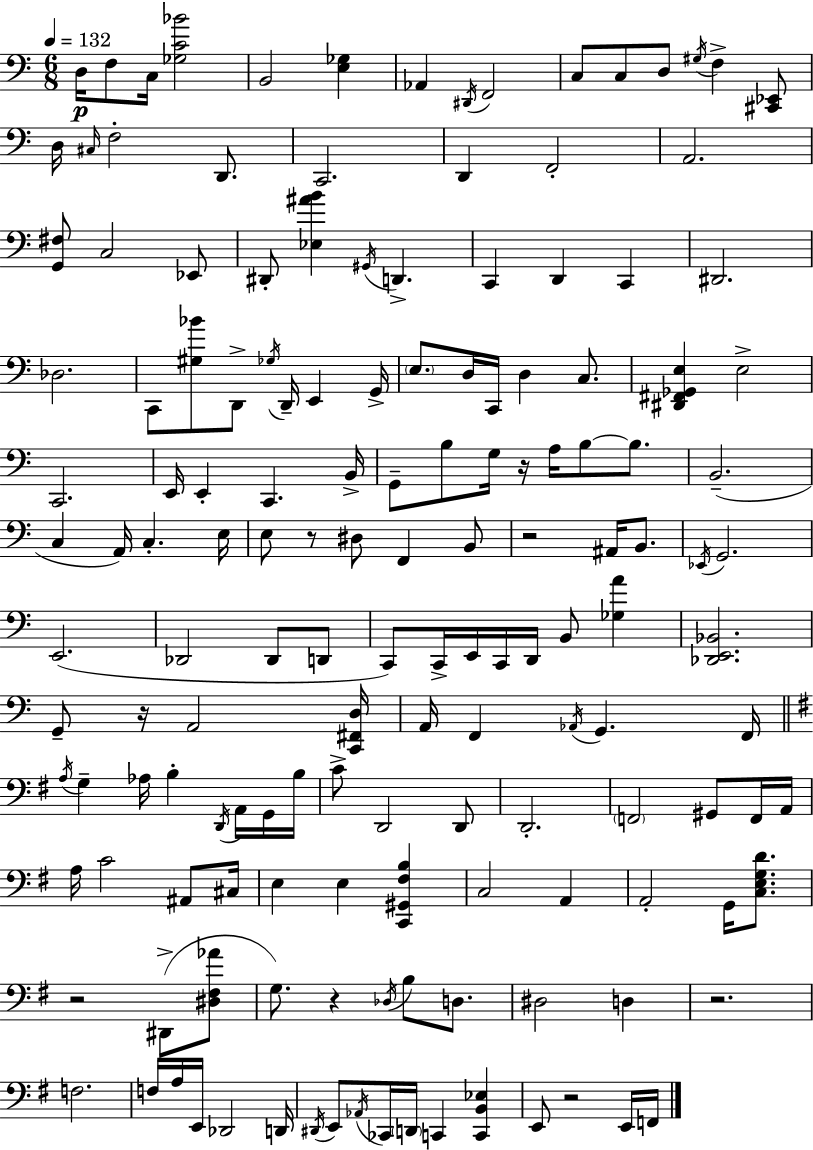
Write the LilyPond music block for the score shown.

{
  \clef bass
  \numericTimeSignature
  \time 6/8
  \key c \major
  \tempo 4 = 132
  d16\p f8 c16 <ges c' bes'>2 | b,2 <e ges>4 | aes,4 \acciaccatura { dis,16 } f,2 | c8 c8 d8 \acciaccatura { gis16 } f4-> <cis, ees,>8 | \break d16 \grace { cis16 } f2-. d,8. | c,2. | d,4 f,2-. | a,2. | \break <g, fis>8 c2 ees,8 | dis,8-. <ees ais' b'>4 \acciaccatura { gis,16 } d,4.-> | c,4 d,4 c,4 | dis,2. | \break des2. | c,8 <gis bes'>8 d,8-> \acciaccatura { ges16 } d,16-- e,4 g,16-> | \parenthesize e8. d16 c,16 d4 c8. | <dis, fis, ges, e>4 e2-> | \break c,2. | e,16 e,4-. c,4. b,16-> | g,8-- b8 g16 r16 a16 b8~ b8. | b,2.--( | \break c4 a,16) c4.-. e16 | e8 r8 dis8 f,4 b,8 | r2 ais,16 b,8. | \acciaccatura { ees,16 } g,2. | \break e,2.( | des,2 des,8 d,8 | c,8) c,16-> e,16 c,16 d,16 b,8 <ges a'>4 | <des, e, bes,>2. | \break g,8-- r16 a,2 <c, fis, d>16 | a,16 f,4 \acciaccatura { aes,16 } g,4. f,16 | \bar "||" \break \key g \major \acciaccatura { a16 } g4-- aes16 b4-. \acciaccatura { d,16 } a,16 g,16 b16 | c'8-> d,2 d,8 | d,2.-. | \parenthesize f,2 gis,8 f,16 a,16 | \break a16 c'2 ais,8 cis16 | e4 e4 <c, gis, fis b>4 | c2 a,4 | a,2-. g,16 <c e g d'>8. | \break r2 dis,8->( <dis fis aes'>8 | g8.) r4 \acciaccatura { des16 } b8 d8. | dis2 d4 | r2. | \break f2. | f16 a16 e,16 des,2 d,16 | \acciaccatura { dis,16 } e,8 \acciaccatura { aes,16 } ces,16 \parenthesize d,16 c,4 <c, b, ees>4 | e,8 r2 e,16 f,16 | \break \bar "|."
}